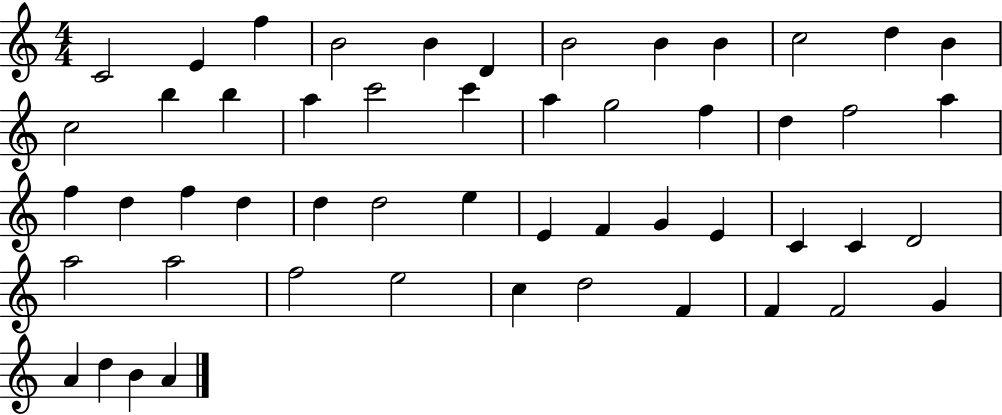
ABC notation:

X:1
T:
M:4/4
L:1/8
K:C
C4 E2 f2 | B4 B2 D2 | B4 B2 B2 | c4 d2 B2 |
c4 b2 b2 | a2 c'4 c'2 | a2 g4 f2 | d2 f4 a2 |
f2 d2 f2 d2 | d2 d4 e2 | E2 F2 G2 E2 | C2 C2 D4 |
a4 a4 | f4 e4 | c2 d4 F2 | F2 F4 G2 |
A2 d2 B2 A2 |]